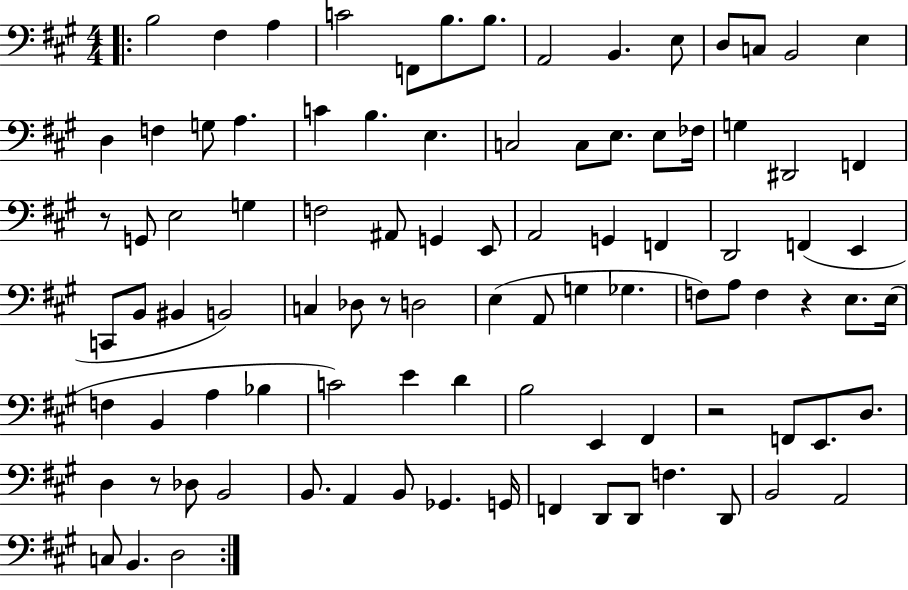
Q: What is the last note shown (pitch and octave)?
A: D3